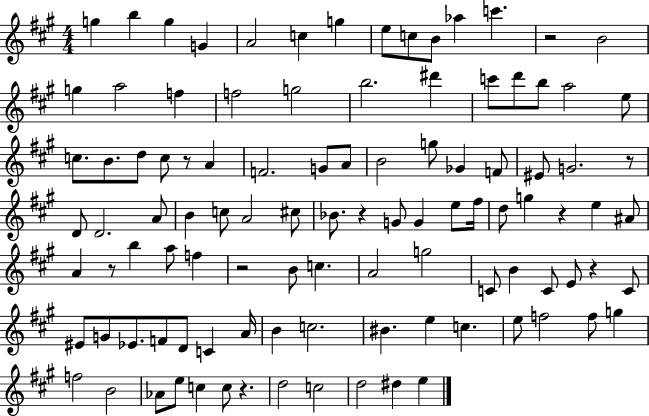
G5/q B5/q G5/q G4/q A4/h C5/q G5/q E5/e C5/e B4/e Ab5/q C6/q. R/h B4/h G5/q A5/h F5/q F5/h G5/h B5/h. D#6/q C6/e D6/e B5/e A5/h E5/e C5/e. B4/e. D5/e C5/e R/e A4/q F4/h. G4/e A4/e B4/h G5/e Gb4/q F4/e E#4/e G4/h. R/e D4/e D4/h. A4/e B4/q C5/e A4/h C#5/e Bb4/e. R/q G4/e G4/q E5/e F#5/s D5/e G5/q R/q E5/q A#4/e A4/q R/e B5/q A5/e F5/q R/h B4/e C5/q. A4/h G5/h C4/e B4/q C4/e E4/e R/q C4/e E#4/e G4/e Eb4/e. F4/e D4/e C4/q A4/s B4/q C5/h. B#4/q. E5/q C5/q. E5/e F5/h F5/e G5/q F5/h B4/h Ab4/e E5/e C5/q C5/e R/q. D5/h C5/h D5/h D#5/q E5/q